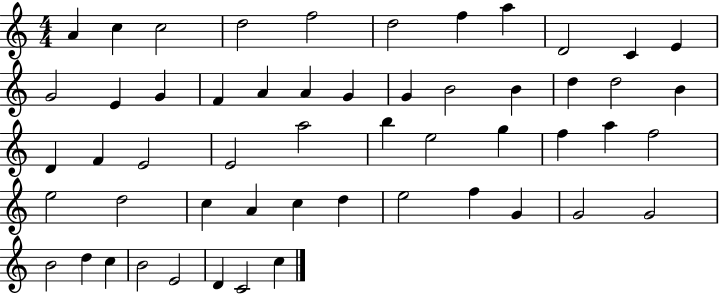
A4/q C5/q C5/h D5/h F5/h D5/h F5/q A5/q D4/h C4/q E4/q G4/h E4/q G4/q F4/q A4/q A4/q G4/q G4/q B4/h B4/q D5/q D5/h B4/q D4/q F4/q E4/h E4/h A5/h B5/q E5/h G5/q F5/q A5/q F5/h E5/h D5/h C5/q A4/q C5/q D5/q E5/h F5/q G4/q G4/h G4/h B4/h D5/q C5/q B4/h E4/h D4/q C4/h C5/q